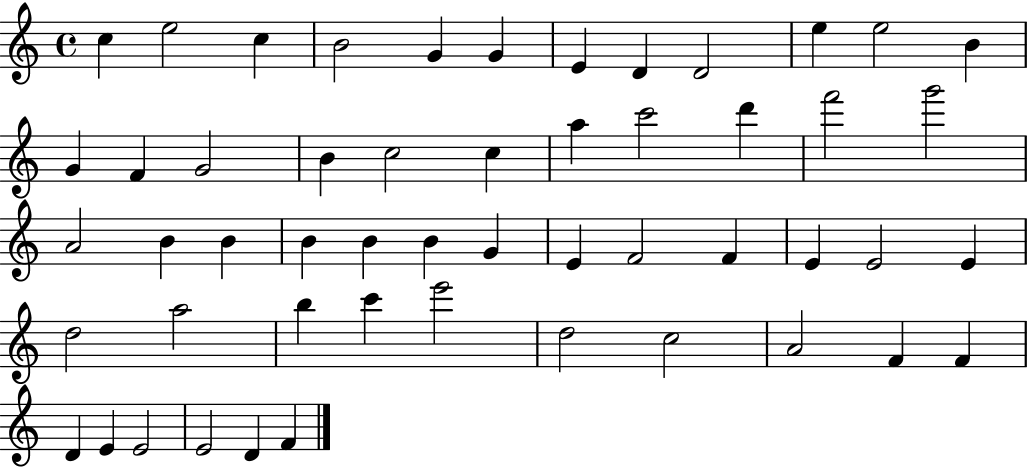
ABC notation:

X:1
T:
M:C
L:1/8
K:C
c2 e4 c2 | B4 G2 G2 | E2 D2 D4 | e2 e4 B2 |
G2 F2 G4 | B2 c4 c2 | a2 c'4 d'2 | f'4 g'4 |
A4 B2 B2 | B2 B2 B2 G2 | E2 F4 F2 | E2 E4 E2 |
d4 a4 | b2 c'2 e'4 | d4 c4 | A4 F2 F2 |
D2 E2 E4 | E4 D2 F2 |]